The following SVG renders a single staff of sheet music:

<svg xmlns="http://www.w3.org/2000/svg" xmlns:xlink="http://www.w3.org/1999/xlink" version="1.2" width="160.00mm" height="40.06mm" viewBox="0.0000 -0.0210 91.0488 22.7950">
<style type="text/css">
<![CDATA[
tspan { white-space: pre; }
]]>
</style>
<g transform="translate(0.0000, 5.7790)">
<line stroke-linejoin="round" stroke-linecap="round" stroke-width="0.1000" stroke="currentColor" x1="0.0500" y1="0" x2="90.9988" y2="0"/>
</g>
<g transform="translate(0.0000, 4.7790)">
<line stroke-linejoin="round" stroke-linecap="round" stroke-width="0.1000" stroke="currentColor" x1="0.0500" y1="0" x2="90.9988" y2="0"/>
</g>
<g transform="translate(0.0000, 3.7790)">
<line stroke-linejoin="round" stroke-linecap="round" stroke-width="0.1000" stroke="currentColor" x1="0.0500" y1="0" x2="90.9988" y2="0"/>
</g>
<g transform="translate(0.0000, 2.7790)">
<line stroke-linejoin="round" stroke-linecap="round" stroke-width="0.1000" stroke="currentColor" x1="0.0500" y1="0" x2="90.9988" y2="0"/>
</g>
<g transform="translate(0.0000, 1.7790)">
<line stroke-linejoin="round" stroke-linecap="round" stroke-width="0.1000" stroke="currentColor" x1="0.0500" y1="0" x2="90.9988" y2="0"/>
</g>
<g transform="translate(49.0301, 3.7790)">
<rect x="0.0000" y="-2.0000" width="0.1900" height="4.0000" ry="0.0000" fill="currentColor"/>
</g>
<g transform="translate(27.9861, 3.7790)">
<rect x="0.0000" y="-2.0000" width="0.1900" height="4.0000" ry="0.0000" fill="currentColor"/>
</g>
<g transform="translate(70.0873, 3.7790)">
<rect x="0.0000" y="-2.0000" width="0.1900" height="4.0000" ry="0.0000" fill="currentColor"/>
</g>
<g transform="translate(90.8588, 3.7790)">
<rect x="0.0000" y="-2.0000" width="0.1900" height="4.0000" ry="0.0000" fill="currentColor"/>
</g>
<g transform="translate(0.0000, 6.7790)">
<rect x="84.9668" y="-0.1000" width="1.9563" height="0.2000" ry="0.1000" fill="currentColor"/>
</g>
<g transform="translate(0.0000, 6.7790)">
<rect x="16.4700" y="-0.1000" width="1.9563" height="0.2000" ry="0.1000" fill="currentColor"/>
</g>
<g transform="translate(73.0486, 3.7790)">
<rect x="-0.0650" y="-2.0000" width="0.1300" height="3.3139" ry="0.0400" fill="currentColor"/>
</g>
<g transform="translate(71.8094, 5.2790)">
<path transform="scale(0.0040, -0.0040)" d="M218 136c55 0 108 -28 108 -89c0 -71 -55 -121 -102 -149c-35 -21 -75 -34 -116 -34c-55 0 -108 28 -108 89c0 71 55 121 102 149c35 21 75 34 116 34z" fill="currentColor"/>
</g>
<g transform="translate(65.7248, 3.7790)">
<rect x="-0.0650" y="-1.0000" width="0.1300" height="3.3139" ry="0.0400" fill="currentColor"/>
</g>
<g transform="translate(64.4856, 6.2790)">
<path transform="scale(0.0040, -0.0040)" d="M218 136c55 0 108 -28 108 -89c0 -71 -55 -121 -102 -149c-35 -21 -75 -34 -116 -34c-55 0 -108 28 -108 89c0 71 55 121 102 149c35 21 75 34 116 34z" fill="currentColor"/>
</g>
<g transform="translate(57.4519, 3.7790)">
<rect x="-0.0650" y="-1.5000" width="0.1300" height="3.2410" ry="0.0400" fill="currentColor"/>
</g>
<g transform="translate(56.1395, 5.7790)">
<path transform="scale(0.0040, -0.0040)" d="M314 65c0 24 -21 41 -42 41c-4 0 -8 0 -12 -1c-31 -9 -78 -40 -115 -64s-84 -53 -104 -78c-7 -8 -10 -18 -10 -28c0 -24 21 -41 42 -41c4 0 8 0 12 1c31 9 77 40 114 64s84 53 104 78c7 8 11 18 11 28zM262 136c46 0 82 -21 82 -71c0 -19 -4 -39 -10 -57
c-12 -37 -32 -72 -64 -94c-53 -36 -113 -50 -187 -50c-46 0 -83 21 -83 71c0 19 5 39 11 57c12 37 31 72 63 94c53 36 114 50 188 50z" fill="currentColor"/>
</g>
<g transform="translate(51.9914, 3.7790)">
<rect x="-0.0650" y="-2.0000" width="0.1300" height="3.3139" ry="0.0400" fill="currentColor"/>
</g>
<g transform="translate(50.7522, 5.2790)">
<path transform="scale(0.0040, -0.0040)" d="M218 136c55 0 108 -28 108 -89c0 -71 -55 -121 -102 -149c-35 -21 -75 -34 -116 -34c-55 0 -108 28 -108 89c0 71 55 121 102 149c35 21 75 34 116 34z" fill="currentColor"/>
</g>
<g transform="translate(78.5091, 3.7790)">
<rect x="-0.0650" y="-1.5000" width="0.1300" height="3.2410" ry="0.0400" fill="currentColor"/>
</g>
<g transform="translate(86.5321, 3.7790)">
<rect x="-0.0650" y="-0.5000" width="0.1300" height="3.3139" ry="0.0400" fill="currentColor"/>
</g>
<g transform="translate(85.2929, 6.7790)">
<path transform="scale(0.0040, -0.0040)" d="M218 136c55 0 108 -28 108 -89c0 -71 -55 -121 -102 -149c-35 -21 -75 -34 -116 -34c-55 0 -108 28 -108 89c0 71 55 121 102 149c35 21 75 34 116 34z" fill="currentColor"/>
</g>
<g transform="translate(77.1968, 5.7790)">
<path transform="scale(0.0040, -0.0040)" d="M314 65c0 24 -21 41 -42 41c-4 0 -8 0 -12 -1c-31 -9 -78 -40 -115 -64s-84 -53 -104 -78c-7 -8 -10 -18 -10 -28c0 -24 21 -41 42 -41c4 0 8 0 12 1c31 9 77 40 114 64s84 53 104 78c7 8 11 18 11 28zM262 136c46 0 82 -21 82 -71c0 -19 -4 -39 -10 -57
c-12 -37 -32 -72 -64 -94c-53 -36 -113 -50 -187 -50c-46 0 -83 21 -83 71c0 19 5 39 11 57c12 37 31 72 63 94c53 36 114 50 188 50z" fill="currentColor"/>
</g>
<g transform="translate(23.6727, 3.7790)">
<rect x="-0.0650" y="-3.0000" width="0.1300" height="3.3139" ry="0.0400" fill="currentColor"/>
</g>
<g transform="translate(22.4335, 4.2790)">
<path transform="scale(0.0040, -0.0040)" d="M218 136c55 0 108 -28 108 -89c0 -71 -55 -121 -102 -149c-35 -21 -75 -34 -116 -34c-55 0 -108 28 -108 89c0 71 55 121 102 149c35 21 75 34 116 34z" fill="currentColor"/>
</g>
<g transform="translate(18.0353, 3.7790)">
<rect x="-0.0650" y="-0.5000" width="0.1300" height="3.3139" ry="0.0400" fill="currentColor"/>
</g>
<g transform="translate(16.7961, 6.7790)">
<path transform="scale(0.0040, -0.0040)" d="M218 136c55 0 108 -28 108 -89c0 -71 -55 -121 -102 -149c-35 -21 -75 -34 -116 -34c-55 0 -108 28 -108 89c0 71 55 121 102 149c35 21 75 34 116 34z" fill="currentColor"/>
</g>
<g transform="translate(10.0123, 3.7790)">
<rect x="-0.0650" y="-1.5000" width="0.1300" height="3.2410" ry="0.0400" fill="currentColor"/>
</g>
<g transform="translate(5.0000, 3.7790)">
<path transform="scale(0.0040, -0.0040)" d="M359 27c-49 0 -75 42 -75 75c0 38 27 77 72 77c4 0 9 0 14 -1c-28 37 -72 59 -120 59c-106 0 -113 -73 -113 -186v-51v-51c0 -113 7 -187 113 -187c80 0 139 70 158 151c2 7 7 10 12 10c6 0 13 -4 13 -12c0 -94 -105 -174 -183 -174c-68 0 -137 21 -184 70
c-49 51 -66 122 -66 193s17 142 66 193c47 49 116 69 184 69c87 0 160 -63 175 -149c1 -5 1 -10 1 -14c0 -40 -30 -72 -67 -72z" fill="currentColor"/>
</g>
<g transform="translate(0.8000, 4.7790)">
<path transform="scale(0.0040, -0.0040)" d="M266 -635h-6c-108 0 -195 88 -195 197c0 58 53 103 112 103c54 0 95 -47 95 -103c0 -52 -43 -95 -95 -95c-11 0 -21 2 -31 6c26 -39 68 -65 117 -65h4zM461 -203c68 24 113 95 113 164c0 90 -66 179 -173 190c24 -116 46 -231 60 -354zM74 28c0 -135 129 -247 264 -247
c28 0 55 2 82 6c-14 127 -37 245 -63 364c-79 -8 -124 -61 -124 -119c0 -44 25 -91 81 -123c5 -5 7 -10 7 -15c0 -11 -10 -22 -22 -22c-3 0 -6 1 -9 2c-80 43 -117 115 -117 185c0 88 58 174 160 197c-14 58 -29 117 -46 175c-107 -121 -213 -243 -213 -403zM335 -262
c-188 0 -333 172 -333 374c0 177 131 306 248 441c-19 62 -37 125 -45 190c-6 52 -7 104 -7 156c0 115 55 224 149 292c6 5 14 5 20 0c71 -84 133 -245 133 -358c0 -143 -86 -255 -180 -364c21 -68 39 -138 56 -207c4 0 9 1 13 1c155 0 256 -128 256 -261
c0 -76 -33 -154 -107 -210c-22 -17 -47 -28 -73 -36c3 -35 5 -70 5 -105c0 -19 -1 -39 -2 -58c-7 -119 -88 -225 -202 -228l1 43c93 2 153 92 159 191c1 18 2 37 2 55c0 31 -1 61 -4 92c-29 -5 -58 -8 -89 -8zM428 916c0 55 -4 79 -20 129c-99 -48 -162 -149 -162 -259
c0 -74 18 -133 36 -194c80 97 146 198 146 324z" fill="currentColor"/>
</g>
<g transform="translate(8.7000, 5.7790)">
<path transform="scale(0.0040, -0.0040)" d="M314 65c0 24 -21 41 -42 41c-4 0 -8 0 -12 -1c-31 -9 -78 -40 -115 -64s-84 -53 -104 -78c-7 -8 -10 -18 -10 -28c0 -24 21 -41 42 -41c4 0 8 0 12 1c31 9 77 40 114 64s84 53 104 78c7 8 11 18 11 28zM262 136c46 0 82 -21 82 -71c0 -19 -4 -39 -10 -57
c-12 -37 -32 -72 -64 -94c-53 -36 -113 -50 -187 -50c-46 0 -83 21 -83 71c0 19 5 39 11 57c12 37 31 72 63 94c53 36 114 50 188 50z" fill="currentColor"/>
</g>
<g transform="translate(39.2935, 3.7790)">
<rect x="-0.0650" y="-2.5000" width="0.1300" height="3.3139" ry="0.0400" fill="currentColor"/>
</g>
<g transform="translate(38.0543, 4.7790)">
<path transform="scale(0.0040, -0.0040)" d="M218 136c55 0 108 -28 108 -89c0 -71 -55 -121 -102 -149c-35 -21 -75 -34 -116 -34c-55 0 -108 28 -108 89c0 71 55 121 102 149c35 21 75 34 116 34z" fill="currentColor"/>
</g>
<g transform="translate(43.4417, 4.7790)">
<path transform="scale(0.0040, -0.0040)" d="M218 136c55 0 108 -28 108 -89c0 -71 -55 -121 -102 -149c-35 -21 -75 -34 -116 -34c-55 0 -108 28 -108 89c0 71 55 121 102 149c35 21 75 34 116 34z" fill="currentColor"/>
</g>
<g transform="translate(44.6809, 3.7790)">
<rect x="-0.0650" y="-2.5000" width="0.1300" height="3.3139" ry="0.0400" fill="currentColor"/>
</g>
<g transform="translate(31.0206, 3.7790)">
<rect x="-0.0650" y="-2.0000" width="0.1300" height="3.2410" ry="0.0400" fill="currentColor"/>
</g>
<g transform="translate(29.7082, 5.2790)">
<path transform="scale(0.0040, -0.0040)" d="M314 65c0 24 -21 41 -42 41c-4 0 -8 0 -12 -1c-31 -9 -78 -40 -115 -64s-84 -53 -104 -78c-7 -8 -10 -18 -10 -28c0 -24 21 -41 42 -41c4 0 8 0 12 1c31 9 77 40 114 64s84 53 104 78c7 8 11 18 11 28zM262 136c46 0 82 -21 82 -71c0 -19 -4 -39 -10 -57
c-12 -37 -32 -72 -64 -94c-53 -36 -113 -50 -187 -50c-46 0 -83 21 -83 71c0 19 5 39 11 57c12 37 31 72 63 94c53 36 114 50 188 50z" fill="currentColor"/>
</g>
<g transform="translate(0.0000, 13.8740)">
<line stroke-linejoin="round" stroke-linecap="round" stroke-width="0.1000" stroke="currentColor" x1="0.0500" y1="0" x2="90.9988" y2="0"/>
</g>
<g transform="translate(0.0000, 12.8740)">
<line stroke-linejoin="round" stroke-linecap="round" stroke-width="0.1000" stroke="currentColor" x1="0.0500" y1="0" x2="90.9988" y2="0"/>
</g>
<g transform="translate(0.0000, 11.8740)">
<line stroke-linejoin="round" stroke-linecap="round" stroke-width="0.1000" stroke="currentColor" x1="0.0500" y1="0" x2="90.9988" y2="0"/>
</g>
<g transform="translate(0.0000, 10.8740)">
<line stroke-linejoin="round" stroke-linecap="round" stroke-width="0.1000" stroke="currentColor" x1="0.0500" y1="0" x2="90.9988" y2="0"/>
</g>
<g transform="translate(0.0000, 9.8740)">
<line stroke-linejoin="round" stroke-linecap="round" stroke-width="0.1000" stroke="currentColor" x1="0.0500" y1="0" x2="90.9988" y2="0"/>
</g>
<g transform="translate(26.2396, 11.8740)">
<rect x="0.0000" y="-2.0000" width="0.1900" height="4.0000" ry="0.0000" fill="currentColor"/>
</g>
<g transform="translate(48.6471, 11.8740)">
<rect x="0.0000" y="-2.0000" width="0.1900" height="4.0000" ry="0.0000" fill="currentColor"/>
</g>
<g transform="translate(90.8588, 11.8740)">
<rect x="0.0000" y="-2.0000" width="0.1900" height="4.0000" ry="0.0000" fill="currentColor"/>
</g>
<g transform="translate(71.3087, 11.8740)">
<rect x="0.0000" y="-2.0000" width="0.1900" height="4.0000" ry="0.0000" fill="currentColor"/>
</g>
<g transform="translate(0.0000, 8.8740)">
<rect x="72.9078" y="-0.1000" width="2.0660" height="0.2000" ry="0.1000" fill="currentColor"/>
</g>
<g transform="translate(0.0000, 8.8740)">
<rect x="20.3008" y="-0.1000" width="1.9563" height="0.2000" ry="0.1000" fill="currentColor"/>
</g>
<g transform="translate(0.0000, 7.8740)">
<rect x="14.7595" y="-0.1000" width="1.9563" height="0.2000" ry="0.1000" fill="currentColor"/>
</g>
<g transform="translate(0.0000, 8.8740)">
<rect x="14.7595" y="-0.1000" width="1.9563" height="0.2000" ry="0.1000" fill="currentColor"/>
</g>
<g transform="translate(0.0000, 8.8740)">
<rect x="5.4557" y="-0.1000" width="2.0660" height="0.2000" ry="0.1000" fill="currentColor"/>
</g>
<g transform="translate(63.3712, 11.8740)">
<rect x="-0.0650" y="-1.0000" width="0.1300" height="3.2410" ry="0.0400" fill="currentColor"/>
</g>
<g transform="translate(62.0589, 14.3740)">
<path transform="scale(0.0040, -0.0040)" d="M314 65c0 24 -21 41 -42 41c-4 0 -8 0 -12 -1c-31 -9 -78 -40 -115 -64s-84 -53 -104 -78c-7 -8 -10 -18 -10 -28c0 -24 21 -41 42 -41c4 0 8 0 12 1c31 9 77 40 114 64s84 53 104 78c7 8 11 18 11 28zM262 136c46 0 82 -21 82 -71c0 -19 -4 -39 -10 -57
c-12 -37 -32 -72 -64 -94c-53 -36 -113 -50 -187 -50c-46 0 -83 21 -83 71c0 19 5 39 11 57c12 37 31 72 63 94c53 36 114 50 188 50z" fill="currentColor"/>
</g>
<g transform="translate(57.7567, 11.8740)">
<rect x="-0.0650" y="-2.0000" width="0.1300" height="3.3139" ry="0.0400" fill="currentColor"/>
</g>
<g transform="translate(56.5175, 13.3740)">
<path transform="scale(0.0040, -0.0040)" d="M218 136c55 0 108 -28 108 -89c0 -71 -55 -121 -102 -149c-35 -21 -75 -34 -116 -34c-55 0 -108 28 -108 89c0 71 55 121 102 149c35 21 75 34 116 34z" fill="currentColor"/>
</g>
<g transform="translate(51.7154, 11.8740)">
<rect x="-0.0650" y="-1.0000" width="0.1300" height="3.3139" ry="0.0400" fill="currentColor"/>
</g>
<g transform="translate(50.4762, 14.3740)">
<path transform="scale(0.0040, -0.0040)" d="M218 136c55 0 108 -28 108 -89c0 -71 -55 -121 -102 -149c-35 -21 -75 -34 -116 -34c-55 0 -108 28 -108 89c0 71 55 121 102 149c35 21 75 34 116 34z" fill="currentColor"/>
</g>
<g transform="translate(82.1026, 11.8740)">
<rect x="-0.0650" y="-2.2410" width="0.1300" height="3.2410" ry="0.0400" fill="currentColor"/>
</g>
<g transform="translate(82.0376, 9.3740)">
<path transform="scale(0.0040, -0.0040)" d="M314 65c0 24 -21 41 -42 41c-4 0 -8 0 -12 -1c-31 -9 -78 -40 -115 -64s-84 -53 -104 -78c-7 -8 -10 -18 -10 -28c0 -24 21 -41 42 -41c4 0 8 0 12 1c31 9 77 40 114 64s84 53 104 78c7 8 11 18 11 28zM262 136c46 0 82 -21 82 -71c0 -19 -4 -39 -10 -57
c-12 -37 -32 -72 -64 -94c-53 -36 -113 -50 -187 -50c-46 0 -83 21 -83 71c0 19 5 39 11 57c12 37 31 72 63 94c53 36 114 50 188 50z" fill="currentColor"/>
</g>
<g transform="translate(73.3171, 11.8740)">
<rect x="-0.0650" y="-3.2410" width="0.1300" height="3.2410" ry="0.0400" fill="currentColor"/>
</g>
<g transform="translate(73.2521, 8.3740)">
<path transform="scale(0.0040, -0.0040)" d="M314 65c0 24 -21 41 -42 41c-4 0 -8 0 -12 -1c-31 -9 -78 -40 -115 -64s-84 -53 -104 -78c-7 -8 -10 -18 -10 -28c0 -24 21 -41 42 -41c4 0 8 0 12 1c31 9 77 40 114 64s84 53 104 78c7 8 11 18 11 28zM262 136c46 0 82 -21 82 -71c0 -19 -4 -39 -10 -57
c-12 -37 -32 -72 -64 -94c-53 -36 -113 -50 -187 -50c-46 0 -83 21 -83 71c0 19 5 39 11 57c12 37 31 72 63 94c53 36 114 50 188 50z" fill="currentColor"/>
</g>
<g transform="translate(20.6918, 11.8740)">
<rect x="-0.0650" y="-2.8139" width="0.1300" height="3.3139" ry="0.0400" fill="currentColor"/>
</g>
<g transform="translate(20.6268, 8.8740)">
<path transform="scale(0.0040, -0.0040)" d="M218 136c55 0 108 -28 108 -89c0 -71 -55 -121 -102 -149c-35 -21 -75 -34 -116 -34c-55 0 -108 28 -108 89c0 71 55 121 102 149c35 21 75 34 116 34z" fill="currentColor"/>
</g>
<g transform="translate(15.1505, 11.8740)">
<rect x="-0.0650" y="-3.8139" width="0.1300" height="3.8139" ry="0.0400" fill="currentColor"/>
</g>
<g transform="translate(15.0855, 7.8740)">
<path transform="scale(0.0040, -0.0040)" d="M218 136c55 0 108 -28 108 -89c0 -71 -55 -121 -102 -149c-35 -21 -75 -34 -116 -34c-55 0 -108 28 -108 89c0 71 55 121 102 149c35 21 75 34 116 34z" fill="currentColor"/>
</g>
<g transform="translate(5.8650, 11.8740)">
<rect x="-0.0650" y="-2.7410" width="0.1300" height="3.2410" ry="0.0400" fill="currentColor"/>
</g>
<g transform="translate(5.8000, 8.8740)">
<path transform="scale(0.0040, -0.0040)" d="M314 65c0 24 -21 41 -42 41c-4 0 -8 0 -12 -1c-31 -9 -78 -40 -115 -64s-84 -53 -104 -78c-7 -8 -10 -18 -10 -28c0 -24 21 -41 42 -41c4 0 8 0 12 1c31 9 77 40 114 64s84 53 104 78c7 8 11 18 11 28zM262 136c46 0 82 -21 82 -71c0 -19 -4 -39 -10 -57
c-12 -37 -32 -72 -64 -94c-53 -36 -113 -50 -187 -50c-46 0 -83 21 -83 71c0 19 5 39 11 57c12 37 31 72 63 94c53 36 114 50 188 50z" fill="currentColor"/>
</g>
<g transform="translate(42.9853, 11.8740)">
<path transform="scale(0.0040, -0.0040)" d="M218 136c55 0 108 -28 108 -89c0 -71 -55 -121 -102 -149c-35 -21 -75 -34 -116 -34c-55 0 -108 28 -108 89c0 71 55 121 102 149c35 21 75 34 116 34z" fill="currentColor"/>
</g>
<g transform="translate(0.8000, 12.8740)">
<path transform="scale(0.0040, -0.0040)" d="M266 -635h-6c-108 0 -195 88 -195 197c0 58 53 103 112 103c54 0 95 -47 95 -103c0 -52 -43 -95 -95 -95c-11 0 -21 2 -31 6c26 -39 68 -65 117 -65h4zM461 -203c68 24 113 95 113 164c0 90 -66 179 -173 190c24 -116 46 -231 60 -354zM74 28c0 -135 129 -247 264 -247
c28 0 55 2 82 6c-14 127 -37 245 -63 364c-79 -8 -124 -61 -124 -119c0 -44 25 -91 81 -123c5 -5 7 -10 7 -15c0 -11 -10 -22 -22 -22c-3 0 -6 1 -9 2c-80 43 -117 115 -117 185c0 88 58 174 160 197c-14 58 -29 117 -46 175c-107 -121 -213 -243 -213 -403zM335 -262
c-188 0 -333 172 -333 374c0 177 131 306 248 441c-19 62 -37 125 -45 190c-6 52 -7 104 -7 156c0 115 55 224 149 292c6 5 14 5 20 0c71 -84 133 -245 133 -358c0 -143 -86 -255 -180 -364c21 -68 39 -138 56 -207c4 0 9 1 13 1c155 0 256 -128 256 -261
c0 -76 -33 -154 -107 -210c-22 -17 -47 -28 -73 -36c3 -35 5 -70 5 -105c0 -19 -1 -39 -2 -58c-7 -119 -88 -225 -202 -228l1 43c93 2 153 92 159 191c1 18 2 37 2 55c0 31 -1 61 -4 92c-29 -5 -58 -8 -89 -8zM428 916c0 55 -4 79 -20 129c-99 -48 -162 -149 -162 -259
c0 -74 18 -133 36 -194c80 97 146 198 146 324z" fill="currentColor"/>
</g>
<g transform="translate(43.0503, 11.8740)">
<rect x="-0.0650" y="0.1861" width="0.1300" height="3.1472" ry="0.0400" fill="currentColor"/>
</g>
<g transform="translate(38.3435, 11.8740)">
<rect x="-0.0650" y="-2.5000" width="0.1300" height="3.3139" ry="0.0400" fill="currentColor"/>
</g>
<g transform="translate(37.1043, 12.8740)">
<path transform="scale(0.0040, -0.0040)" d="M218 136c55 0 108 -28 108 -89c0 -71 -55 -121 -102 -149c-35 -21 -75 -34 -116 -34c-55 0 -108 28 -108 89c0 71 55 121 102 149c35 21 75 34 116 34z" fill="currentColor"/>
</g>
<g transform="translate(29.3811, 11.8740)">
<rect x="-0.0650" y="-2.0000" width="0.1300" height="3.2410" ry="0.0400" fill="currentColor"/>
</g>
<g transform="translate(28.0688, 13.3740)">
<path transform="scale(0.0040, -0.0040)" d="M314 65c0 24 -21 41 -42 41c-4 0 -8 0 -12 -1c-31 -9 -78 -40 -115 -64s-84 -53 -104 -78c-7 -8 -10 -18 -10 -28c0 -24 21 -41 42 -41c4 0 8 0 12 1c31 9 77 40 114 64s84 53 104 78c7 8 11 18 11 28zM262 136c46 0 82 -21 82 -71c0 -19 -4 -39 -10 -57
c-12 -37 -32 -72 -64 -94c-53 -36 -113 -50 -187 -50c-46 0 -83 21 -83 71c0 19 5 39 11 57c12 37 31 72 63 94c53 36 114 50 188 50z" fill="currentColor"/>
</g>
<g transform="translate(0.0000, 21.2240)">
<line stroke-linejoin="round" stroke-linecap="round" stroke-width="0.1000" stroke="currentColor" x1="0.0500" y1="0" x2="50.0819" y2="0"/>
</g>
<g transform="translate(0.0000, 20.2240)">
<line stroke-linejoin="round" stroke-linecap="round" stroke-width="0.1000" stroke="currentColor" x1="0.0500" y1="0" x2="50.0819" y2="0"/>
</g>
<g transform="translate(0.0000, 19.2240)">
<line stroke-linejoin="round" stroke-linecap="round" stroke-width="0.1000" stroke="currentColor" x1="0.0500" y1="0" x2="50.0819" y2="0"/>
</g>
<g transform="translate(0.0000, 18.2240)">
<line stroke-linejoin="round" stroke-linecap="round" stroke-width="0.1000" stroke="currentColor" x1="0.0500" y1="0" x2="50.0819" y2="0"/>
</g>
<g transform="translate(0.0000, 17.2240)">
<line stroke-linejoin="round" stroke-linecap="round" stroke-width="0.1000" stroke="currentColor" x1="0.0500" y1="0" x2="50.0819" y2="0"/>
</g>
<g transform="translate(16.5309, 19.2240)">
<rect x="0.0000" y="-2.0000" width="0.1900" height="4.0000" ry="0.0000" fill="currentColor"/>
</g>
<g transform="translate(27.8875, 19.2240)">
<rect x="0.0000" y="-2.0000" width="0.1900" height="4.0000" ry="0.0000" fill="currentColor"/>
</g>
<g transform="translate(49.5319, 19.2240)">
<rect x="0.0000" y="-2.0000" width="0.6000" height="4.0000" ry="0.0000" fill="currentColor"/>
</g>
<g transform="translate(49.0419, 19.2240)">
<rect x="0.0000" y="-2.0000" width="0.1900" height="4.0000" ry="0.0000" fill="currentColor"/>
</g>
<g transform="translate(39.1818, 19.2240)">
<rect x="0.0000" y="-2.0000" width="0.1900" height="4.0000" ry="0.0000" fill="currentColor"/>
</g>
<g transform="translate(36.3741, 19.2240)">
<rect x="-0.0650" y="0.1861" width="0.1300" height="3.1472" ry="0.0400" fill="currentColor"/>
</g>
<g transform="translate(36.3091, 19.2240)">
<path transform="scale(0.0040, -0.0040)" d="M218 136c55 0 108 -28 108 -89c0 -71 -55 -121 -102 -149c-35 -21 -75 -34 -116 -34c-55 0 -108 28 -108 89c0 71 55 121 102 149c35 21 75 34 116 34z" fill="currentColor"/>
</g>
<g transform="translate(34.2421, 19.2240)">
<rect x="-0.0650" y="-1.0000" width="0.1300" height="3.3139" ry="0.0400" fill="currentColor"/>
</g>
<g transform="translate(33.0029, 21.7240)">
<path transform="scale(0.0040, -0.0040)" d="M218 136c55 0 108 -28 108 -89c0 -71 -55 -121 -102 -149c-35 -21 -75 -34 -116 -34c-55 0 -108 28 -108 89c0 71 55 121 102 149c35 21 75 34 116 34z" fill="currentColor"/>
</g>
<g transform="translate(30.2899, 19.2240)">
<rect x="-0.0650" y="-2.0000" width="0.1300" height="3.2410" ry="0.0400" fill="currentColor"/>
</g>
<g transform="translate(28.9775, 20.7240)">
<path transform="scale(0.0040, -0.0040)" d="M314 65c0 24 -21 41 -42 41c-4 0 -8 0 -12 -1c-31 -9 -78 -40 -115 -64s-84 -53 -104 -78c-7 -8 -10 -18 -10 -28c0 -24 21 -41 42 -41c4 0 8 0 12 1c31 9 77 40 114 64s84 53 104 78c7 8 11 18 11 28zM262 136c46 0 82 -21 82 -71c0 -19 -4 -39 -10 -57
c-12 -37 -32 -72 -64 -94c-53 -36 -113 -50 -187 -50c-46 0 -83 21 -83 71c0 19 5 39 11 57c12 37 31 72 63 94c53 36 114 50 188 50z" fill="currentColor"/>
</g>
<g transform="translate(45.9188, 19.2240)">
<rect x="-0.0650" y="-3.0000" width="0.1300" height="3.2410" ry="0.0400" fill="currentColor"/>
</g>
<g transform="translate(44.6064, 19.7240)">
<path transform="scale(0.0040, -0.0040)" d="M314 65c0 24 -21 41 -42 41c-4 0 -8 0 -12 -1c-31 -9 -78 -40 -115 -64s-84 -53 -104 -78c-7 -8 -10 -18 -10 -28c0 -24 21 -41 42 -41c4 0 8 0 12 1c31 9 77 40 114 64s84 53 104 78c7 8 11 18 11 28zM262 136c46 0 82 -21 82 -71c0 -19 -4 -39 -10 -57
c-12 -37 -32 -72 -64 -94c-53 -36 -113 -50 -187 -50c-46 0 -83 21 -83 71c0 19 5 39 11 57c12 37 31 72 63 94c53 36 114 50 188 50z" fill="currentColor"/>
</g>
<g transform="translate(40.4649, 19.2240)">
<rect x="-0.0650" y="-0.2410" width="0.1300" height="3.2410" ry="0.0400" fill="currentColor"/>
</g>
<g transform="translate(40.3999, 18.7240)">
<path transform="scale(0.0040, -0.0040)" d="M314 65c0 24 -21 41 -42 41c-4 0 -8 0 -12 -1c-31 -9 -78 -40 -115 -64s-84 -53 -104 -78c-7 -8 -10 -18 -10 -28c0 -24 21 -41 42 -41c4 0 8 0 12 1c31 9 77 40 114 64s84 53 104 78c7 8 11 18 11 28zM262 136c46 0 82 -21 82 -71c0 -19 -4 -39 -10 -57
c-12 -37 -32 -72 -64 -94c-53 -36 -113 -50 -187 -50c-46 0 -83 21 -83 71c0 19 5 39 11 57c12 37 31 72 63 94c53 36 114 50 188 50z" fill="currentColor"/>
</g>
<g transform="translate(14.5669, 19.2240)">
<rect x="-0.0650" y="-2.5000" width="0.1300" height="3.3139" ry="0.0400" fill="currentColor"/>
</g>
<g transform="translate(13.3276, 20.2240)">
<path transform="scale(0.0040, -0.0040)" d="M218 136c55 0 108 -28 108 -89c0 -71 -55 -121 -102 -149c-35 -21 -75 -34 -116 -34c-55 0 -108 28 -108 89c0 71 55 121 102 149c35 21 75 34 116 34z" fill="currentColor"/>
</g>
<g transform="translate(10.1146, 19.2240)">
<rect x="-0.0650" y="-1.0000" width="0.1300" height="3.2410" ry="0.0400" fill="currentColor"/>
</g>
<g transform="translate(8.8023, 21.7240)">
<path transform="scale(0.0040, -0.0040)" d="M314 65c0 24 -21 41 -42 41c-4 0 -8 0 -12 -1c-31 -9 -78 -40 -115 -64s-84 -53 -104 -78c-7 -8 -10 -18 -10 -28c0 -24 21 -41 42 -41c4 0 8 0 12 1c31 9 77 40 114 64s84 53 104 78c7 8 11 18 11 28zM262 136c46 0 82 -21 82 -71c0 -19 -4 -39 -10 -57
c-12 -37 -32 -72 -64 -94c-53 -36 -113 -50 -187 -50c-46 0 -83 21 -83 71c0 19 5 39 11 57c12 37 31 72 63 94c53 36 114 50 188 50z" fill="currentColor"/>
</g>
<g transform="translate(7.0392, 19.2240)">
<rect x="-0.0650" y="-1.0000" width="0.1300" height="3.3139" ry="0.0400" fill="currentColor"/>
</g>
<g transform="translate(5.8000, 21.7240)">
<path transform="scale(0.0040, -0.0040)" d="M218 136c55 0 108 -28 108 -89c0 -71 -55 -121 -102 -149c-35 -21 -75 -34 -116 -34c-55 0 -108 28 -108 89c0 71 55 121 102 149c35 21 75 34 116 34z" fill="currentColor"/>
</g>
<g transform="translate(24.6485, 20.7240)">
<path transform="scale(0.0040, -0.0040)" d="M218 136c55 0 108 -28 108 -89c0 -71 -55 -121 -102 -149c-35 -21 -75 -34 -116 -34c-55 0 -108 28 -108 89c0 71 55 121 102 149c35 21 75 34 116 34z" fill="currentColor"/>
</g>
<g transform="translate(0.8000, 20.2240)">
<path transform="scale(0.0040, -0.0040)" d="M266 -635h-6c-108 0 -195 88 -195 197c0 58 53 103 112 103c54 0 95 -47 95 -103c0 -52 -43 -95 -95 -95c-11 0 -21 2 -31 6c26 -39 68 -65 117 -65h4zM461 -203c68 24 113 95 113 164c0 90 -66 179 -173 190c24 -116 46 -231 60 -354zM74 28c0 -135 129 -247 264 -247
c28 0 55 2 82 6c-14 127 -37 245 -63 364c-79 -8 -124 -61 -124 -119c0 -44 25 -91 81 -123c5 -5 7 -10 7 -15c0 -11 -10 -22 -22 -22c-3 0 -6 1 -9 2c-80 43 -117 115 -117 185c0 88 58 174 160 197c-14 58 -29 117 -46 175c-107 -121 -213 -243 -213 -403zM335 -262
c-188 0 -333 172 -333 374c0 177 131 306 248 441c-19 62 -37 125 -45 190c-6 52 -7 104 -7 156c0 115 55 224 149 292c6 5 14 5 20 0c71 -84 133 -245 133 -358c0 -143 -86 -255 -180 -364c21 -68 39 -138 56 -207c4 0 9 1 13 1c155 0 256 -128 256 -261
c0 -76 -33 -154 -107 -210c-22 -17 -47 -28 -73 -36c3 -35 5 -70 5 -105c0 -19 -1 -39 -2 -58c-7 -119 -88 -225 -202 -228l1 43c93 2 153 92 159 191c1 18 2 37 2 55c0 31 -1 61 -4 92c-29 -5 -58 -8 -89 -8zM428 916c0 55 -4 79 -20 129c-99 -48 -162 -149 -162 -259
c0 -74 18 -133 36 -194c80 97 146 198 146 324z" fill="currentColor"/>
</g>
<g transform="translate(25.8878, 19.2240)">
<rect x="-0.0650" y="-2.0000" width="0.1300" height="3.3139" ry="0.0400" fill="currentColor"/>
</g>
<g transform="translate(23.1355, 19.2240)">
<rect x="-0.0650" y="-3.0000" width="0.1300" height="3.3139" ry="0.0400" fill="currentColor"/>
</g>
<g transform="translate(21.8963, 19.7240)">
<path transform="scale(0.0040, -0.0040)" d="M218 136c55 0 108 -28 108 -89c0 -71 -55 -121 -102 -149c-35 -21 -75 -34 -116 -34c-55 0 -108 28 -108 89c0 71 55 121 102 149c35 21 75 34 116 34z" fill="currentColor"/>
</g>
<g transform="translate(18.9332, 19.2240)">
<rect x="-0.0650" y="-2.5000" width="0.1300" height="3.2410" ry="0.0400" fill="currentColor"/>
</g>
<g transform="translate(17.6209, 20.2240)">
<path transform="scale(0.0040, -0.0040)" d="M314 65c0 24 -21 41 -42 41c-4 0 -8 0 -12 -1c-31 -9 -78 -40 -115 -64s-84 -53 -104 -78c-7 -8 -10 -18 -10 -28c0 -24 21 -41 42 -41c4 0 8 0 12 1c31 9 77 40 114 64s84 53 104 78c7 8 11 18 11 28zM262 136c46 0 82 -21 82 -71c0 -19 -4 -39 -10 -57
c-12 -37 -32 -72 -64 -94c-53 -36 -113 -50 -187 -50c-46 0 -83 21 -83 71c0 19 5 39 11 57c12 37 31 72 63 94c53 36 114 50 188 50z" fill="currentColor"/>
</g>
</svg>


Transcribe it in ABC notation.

X:1
T:
M:C
L:1/8
K:C
E4 C2 A2 | F4 G2 G2 | F2 E4 D2 | F2 E4 C2 |
a4 c'2 a2 | F4 G2 B2 | D2 F2 D4 | b4 g4 |
D2 D4 G2 | G4 A2 F2 | F4 D2 B2 | c4 A4 |]